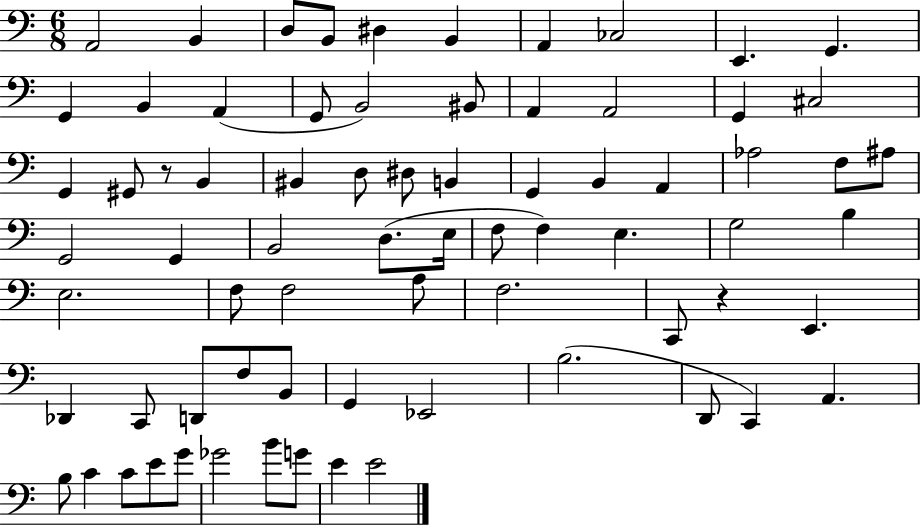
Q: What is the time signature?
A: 6/8